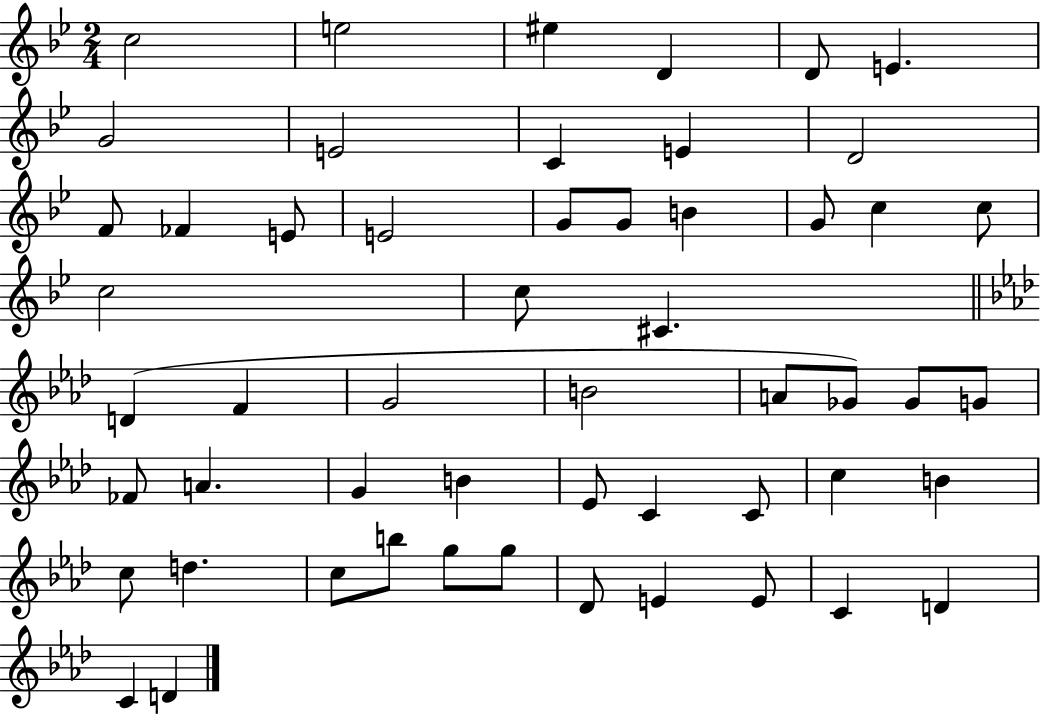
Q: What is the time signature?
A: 2/4